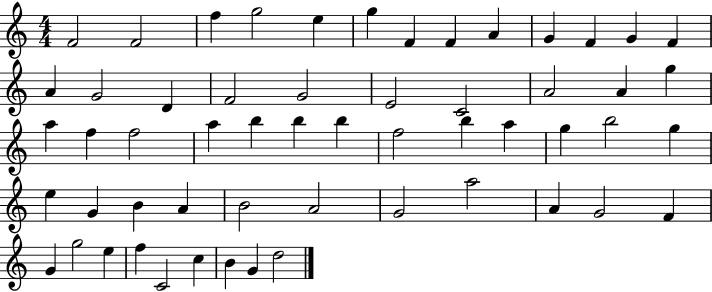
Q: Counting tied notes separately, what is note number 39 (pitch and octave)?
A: B4